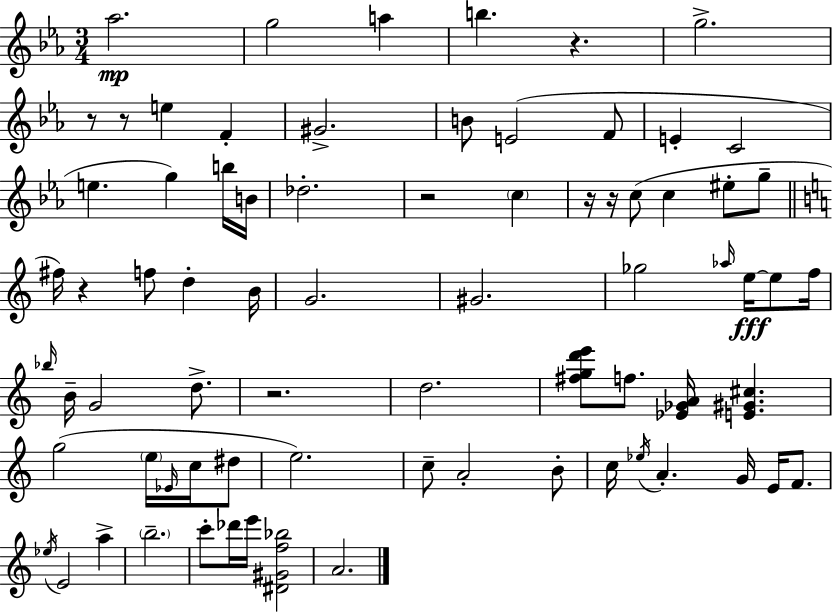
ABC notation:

X:1
T:
M:3/4
L:1/8
K:Cm
!mp!a6 | g4 =a2 | =b3 z3 | !accent!g6 |
z z =e2 .F2 | !accent!^G6 | =B (=E4 F | .=E2 C4 |
=e3 g2) =b/2 =B/2 | ._d6 | z4 c2 | z/2 z/2 (c c2 .^e !tenuto!g ||
K:C
^f/2) z2 =f .d2 B/2 | G6 | ^G6 | _g4 {_a/2} !fff!e/2- e f/2 |
{_b/2} !tenuto!=B/2 G4 !accent!d3/2 | z6 | d6 | [^fgd'e'] =f3/2 [_E_GA]/2 [=E^G^c]3 |
(g4 e/2 {_E/2} c/2 ^d | e6) | !tenuto!c .A4 .B | c/2 {/_e/2} .A3 G/2 =E/2 F3/2 |
{/_e/2} =E4 !accent!a2 | !tenuto!b6 | .c' _d'/2 e'/2 [^D^Gf_b]4 | A6 |]